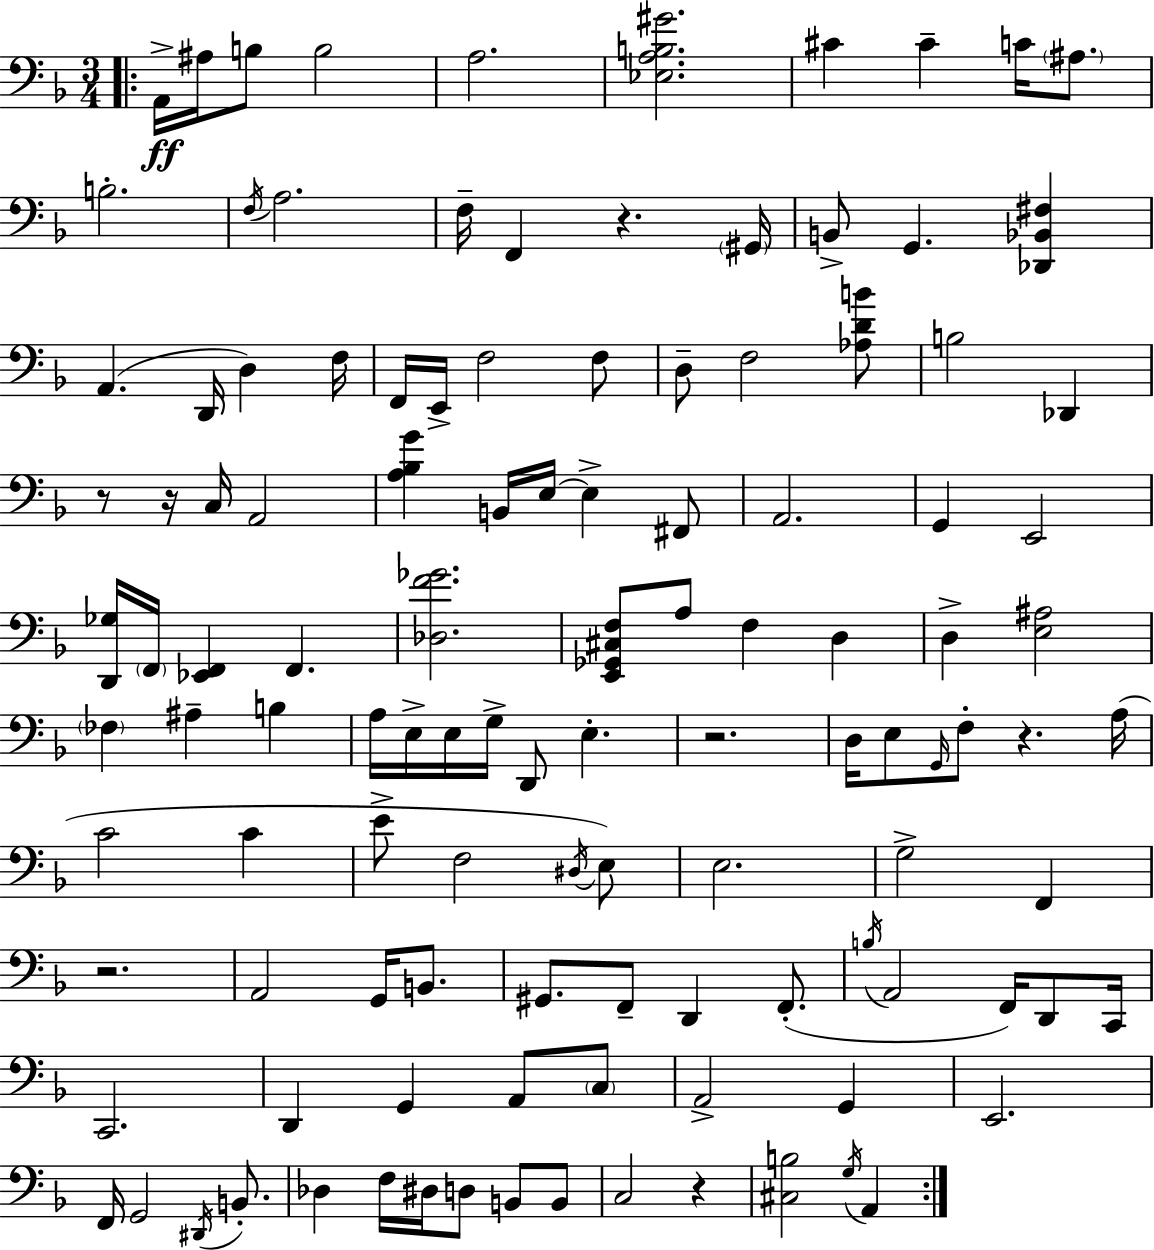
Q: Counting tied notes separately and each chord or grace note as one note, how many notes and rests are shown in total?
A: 117